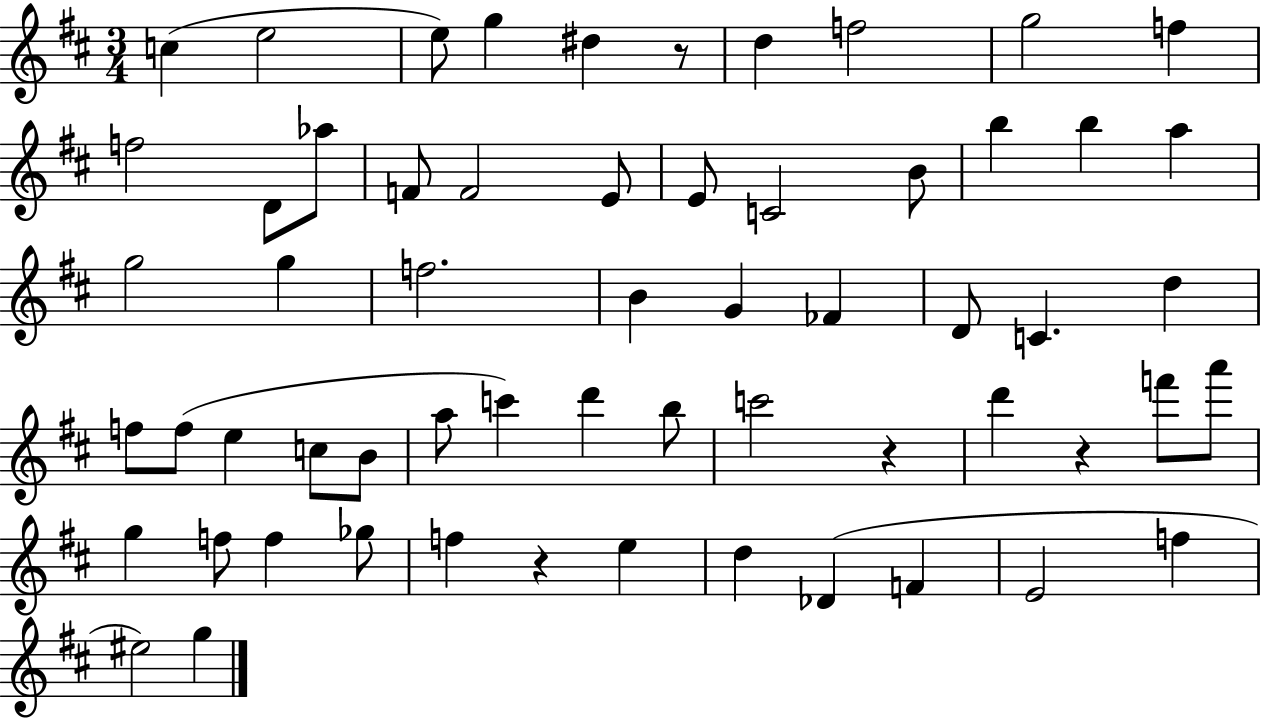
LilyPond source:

{
  \clef treble
  \numericTimeSignature
  \time 3/4
  \key d \major
  c''4( e''2 | e''8) g''4 dis''4 r8 | d''4 f''2 | g''2 f''4 | \break f''2 d'8 aes''8 | f'8 f'2 e'8 | e'8 c'2 b'8 | b''4 b''4 a''4 | \break g''2 g''4 | f''2. | b'4 g'4 fes'4 | d'8 c'4. d''4 | \break f''8 f''8( e''4 c''8 b'8 | a''8 c'''4) d'''4 b''8 | c'''2 r4 | d'''4 r4 f'''8 a'''8 | \break g''4 f''8 f''4 ges''8 | f''4 r4 e''4 | d''4 des'4( f'4 | e'2 f''4 | \break eis''2) g''4 | \bar "|."
}